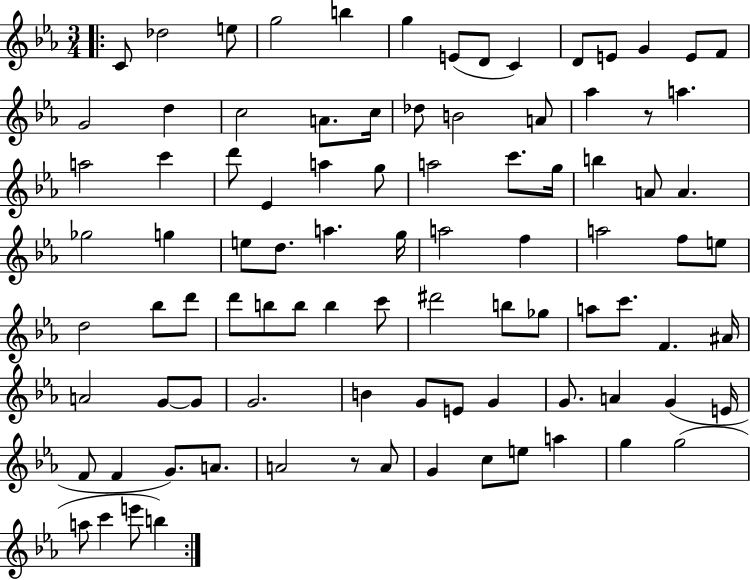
{
  \clef treble
  \numericTimeSignature
  \time 3/4
  \key ees \major
  \repeat volta 2 { \bar ".|:" c'8 des''2 e''8 | g''2 b''4 | g''4 e'8( d'8 c'4) | d'8 e'8 g'4 e'8 f'8 | \break g'2 d''4 | c''2 a'8. c''16 | des''8 b'2 a'8 | aes''4 r8 a''4. | \break a''2 c'''4 | d'''8 ees'4 a''4 g''8 | a''2 c'''8. g''16 | b''4 a'8 a'4. | \break ges''2 g''4 | e''8 d''8. a''4. g''16 | a''2 f''4 | a''2 f''8 e''8 | \break d''2 bes''8 d'''8 | d'''8 b''8 b''8 b''4 c'''8 | dis'''2 b''8 ges''8 | a''8 c'''8. f'4. ais'16 | \break a'2 g'8~ g'8 | g'2. | b'4 g'8 e'8 g'4 | g'8. a'4 g'4( e'16 | \break f'8 f'4 g'8.) a'8. | a'2 r8 a'8 | g'4 c''8 e''8 a''4 | g''4 g''2( | \break a''8 c'''4 e'''8 b''4) | }
}